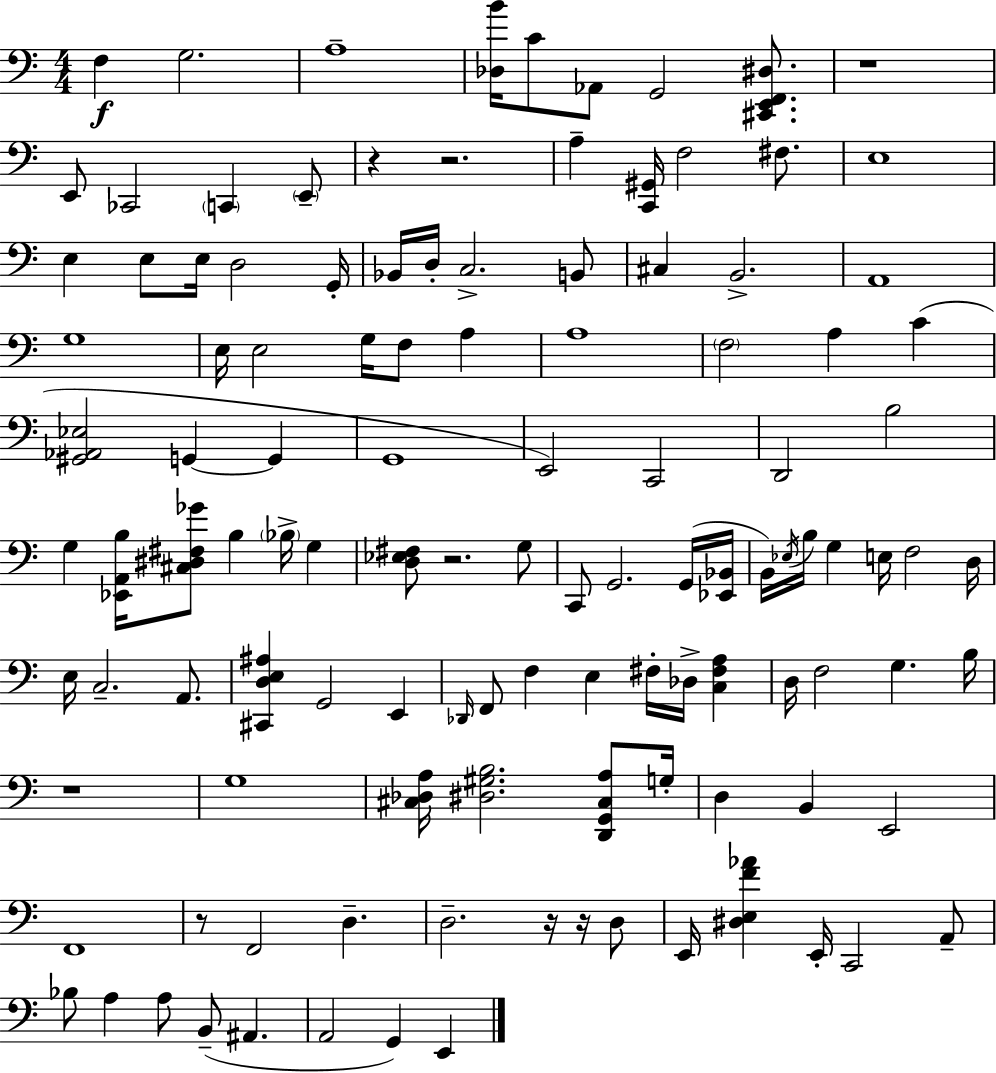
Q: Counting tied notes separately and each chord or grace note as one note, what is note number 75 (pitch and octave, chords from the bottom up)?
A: F3